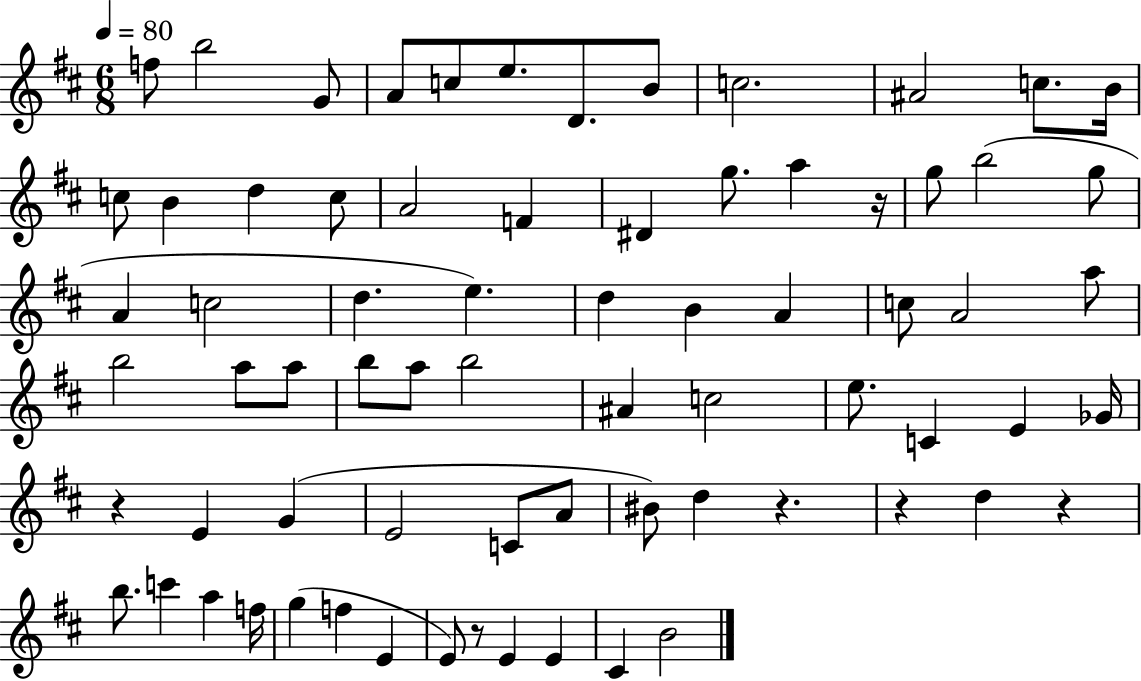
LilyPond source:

{
  \clef treble
  \numericTimeSignature
  \time 6/8
  \key d \major
  \tempo 4 = 80
  f''8 b''2 g'8 | a'8 c''8 e''8. d'8. b'8 | c''2. | ais'2 c''8. b'16 | \break c''8 b'4 d''4 c''8 | a'2 f'4 | dis'4 g''8. a''4 r16 | g''8 b''2( g''8 | \break a'4 c''2 | d''4. e''4.) | d''4 b'4 a'4 | c''8 a'2 a''8 | \break b''2 a''8 a''8 | b''8 a''8 b''2 | ais'4 c''2 | e''8. c'4 e'4 ges'16 | \break r4 e'4 g'4( | e'2 c'8 a'8 | bis'8) d''4 r4. | r4 d''4 r4 | \break b''8. c'''4 a''4 f''16 | g''4( f''4 e'4 | e'8) r8 e'4 e'4 | cis'4 b'2 | \break \bar "|."
}